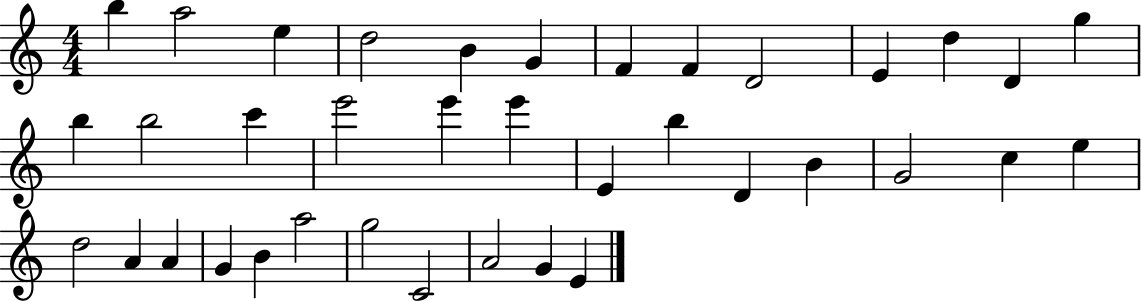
X:1
T:
M:4/4
L:1/8
K:C
b2 a4 e2 | d4 B2 G2 | F2 F2 D4 | E2 d2 D2 g2 |
b2 b4 c'2 | e'4 e'2 e'2 | E2 b2 D2 B2 | G4 c2 e2 |
d4 A2 A2 | G2 B2 a4 | g4 C4 | A4 G2 E2 |]